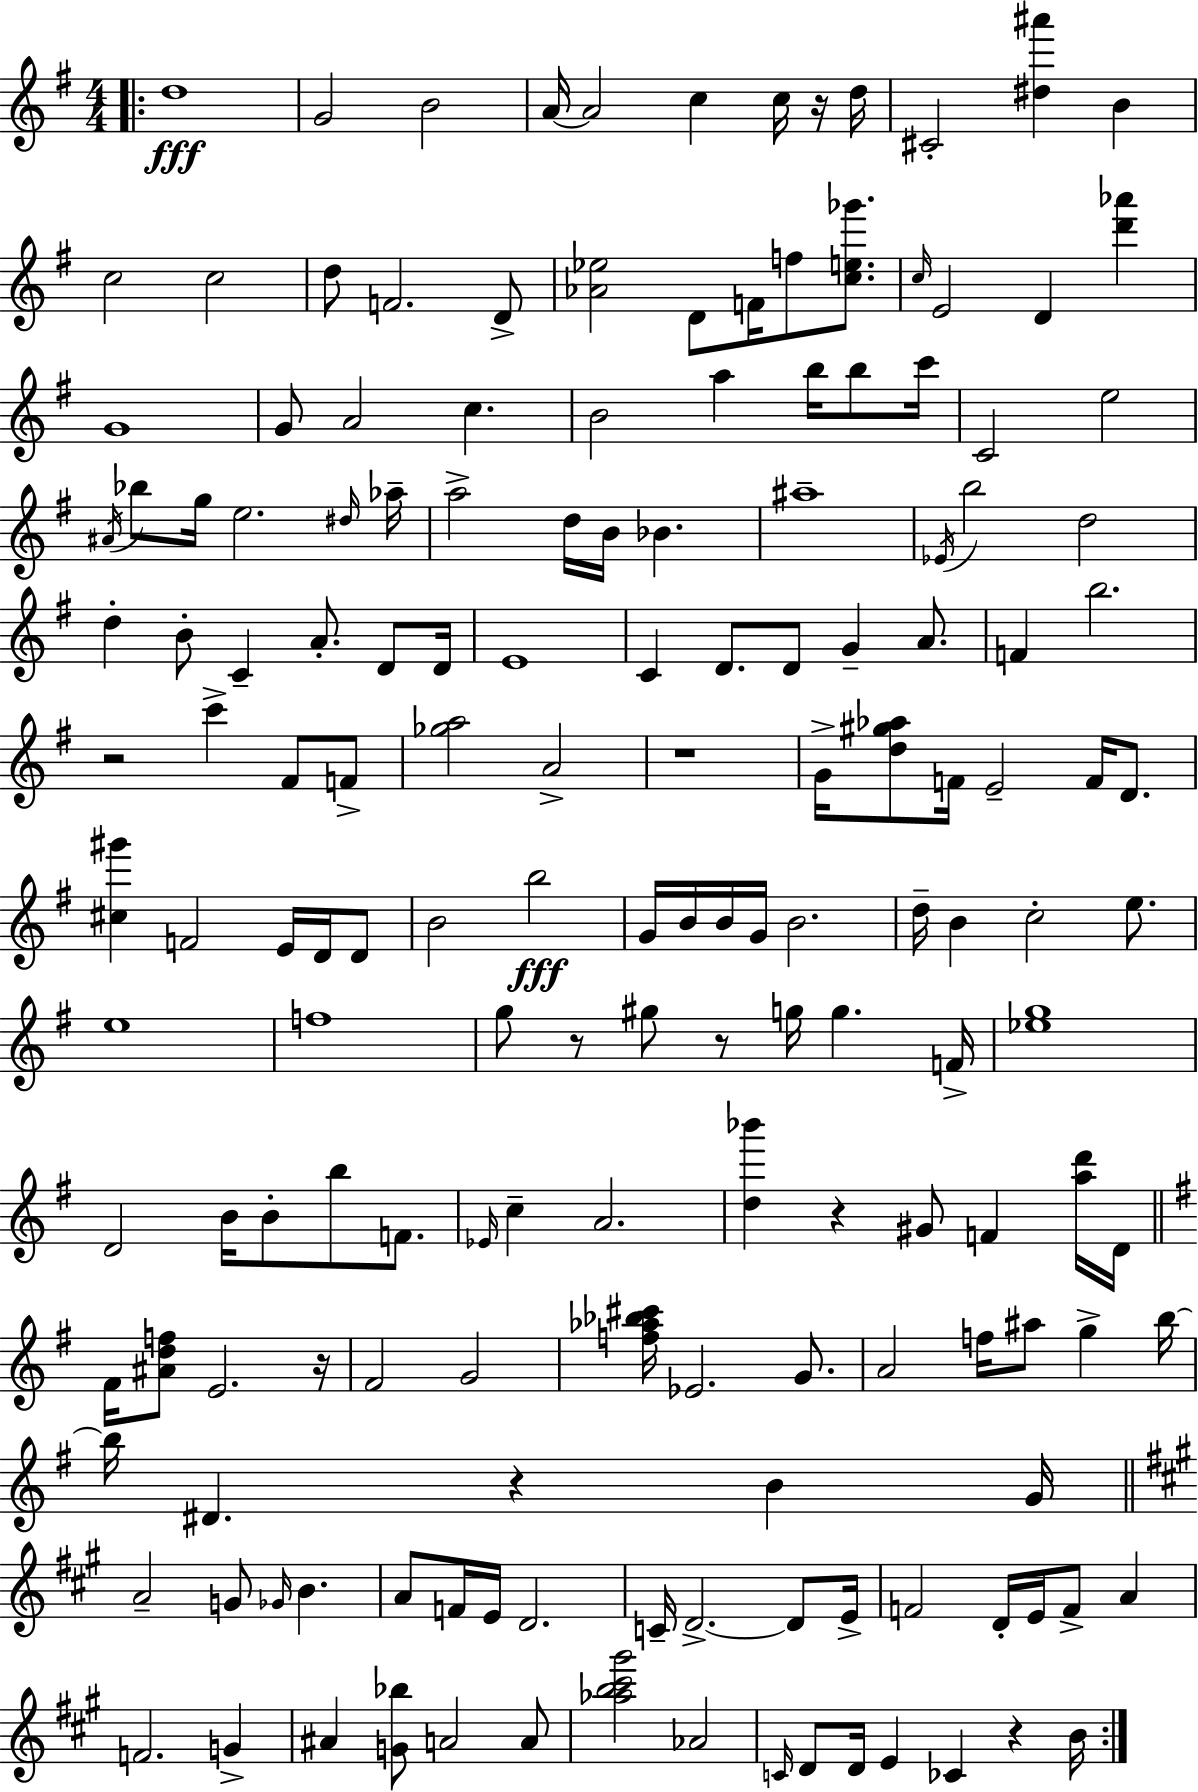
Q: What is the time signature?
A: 4/4